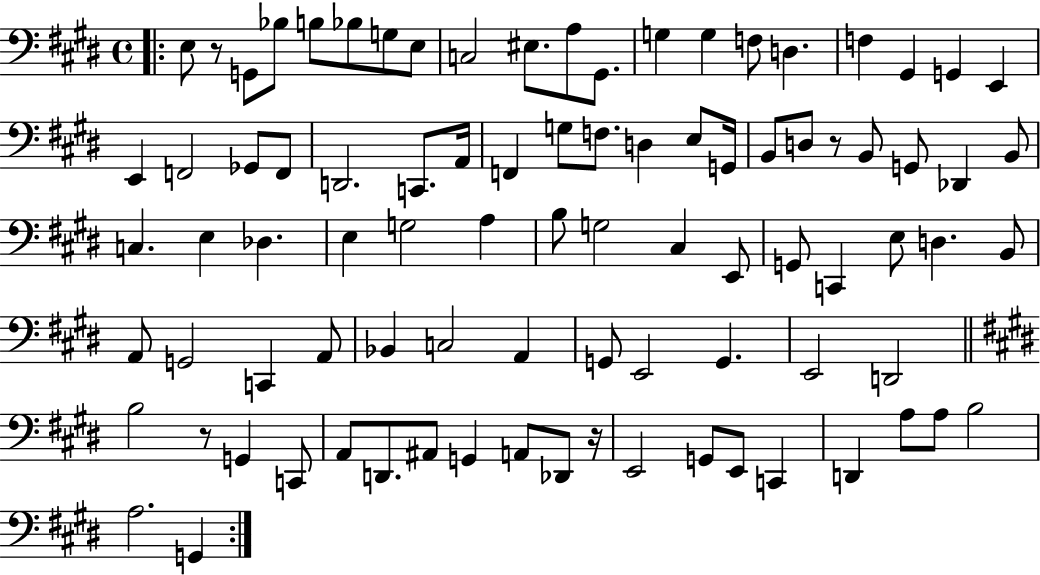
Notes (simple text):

E3/e R/e G2/e Bb3/e B3/e Bb3/e G3/e E3/e C3/h E#3/e. A3/e G#2/e. G3/q G3/q F3/e D3/q. F3/q G#2/q G2/q E2/q E2/q F2/h Gb2/e F2/e D2/h. C2/e. A2/s F2/q G3/e F3/e. D3/q E3/e G2/s B2/e D3/e R/e B2/e G2/e Db2/q B2/e C3/q. E3/q Db3/q. E3/q G3/h A3/q B3/e G3/h C#3/q E2/e G2/e C2/q E3/e D3/q. B2/e A2/e G2/h C2/q A2/e Bb2/q C3/h A2/q G2/e E2/h G2/q. E2/h D2/h B3/h R/e G2/q C2/e A2/e D2/e. A#2/e G2/q A2/e Db2/e R/s E2/h G2/e E2/e C2/q D2/q A3/e A3/e B3/h A3/h. G2/q